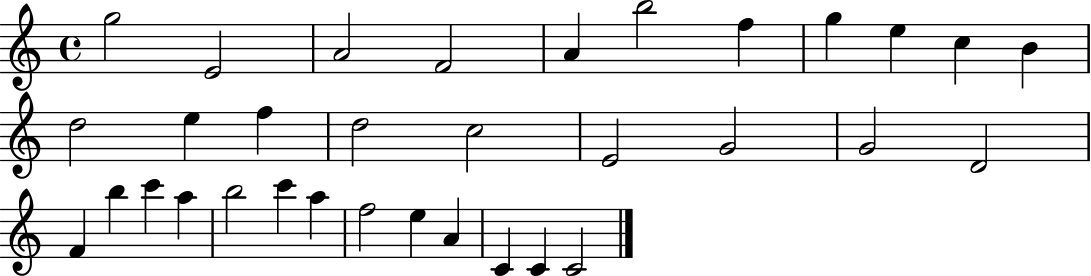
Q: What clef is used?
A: treble